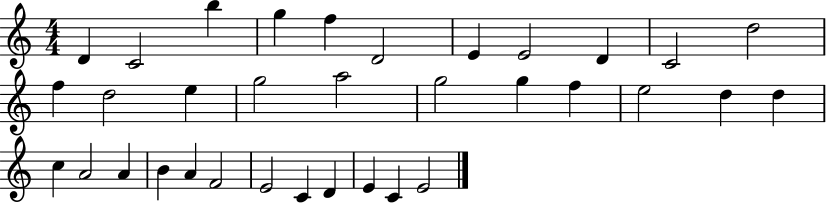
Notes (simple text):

D4/q C4/h B5/q G5/q F5/q D4/h E4/q E4/h D4/q C4/h D5/h F5/q D5/h E5/q G5/h A5/h G5/h G5/q F5/q E5/h D5/q D5/q C5/q A4/h A4/q B4/q A4/q F4/h E4/h C4/q D4/q E4/q C4/q E4/h